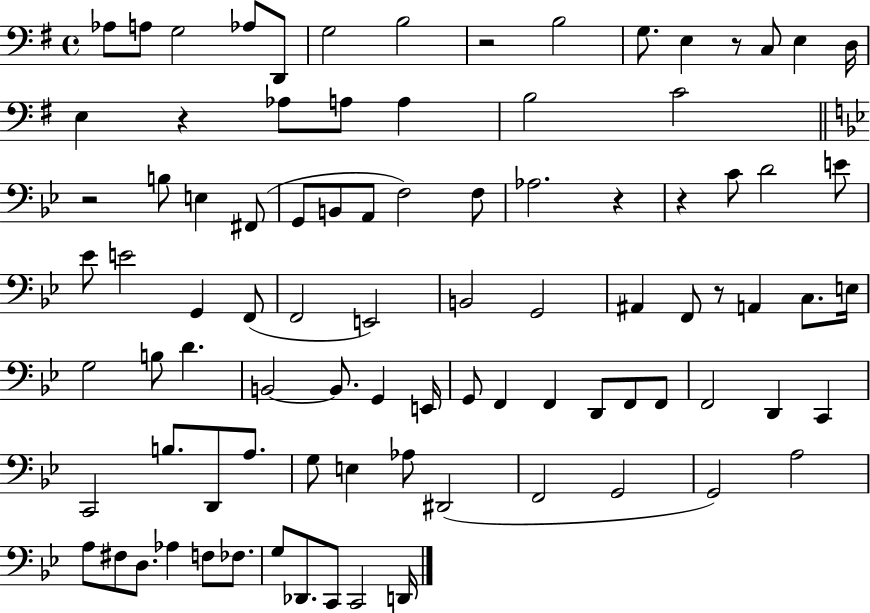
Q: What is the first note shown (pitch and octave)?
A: Ab3